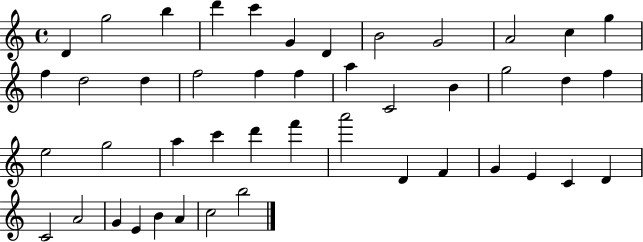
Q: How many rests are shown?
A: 0